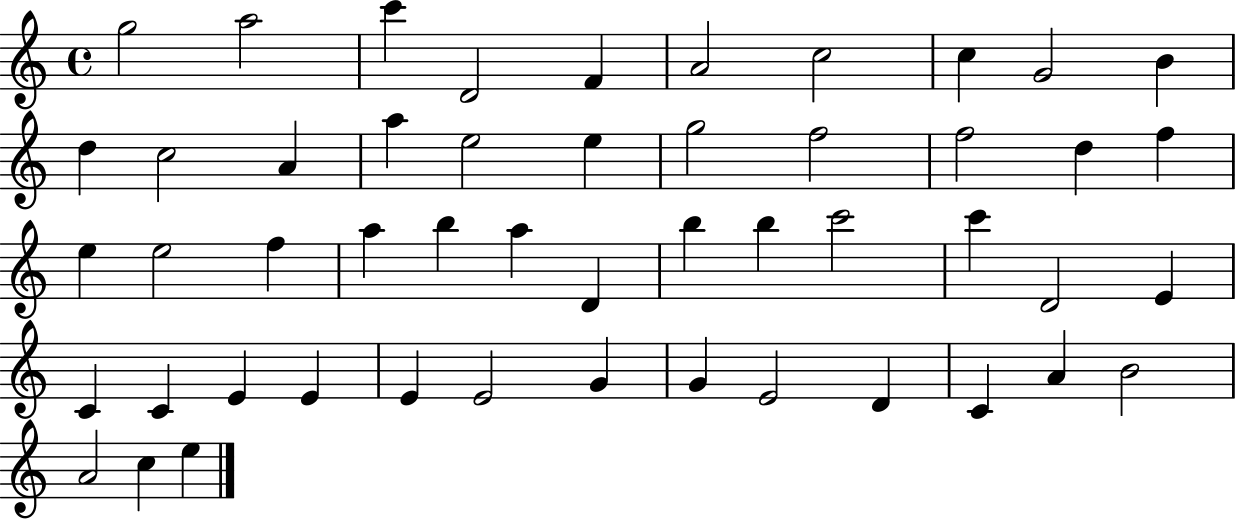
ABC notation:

X:1
T:
M:C
L:1/8
K:C
g4 a4 | c'2 D4 F2 | A4 c4 | c2 G4 B2 |
d2 c4 A2 | a2 e4 e2 | g4 f4 | f4 d2 f2 |
e2 e4 f2 | a2 b2 a2 D2 | b2 b2 c'4 | c'2 D4 E2 |
C2 C2 E2 E2 | E2 E4 G2 | G2 E4 D2 | C2 A2 B4 |
A4 c2 e2 |]